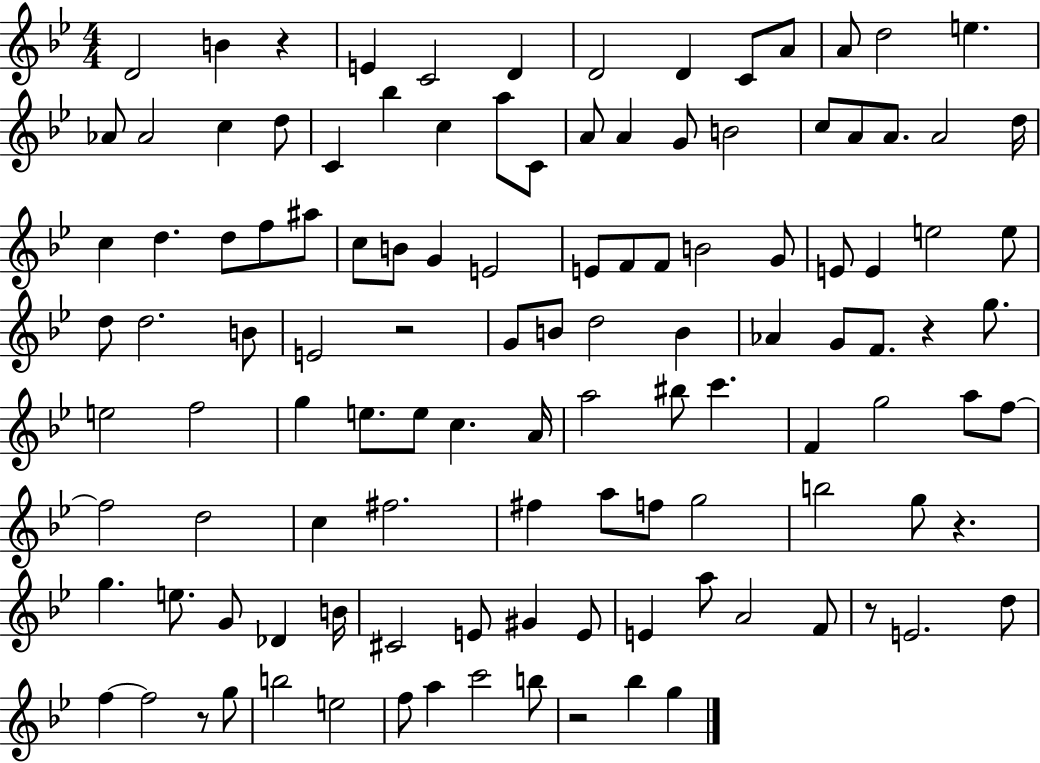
D4/h B4/q R/q E4/q C4/h D4/q D4/h D4/q C4/e A4/e A4/e D5/h E5/q. Ab4/e Ab4/h C5/q D5/e C4/q Bb5/q C5/q A5/e C4/e A4/e A4/q G4/e B4/h C5/e A4/e A4/e. A4/h D5/s C5/q D5/q. D5/e F5/e A#5/e C5/e B4/e G4/q E4/h E4/e F4/e F4/e B4/h G4/e E4/e E4/q E5/h E5/e D5/e D5/h. B4/e E4/h R/h G4/e B4/e D5/h B4/q Ab4/q G4/e F4/e. R/q G5/e. E5/h F5/h G5/q E5/e. E5/e C5/q. A4/s A5/h B#5/e C6/q. F4/q G5/h A5/e F5/e F5/h D5/h C5/q F#5/h. F#5/q A5/e F5/e G5/h B5/h G5/e R/q. G5/q. E5/e. G4/e Db4/q B4/s C#4/h E4/e G#4/q E4/e E4/q A5/e A4/h F4/e R/e E4/h. D5/e F5/q F5/h R/e G5/e B5/h E5/h F5/e A5/q C6/h B5/e R/h Bb5/q G5/q